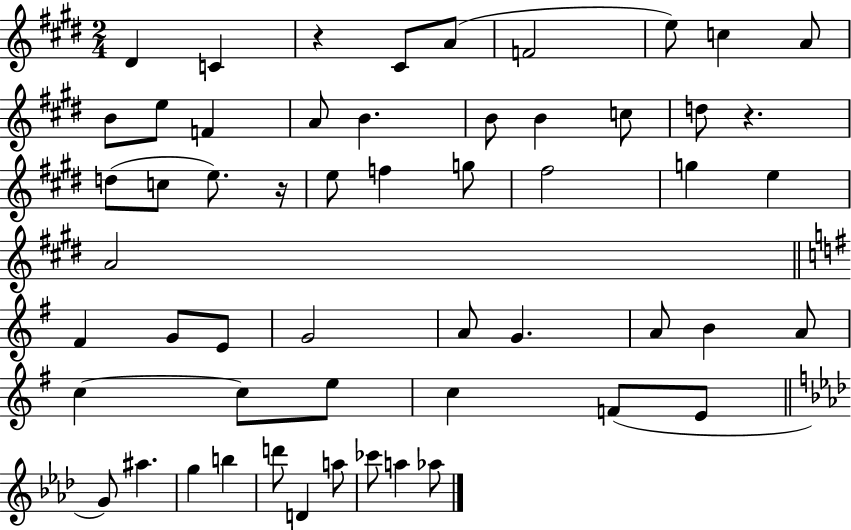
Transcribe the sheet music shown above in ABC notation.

X:1
T:
M:2/4
L:1/8
K:E
D2 =C2 | z2 C (A | =F4 | e) =c2 A |
B e =F2 | A B3 | B B2 =c | =d z3 |
(=d =c e3/2) z/2 | e =f2 =g | f4 | =g2 e2 |
A4 ||
K:G
F2 G E | G4 | A G3 | A B2 A |
c2- c e | c2 (=F E ||
K:Fm
G) ^a3 | g2 =b2 | =d' =D2 =a | _c' =a2 _a |]